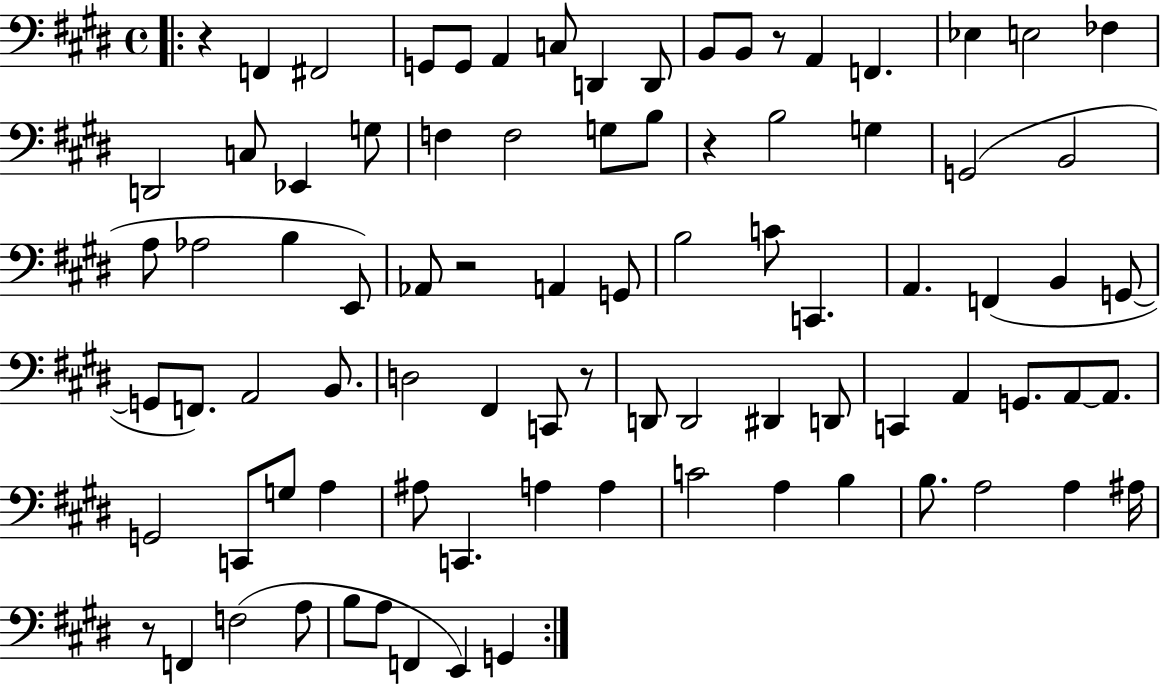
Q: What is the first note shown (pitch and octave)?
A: F2